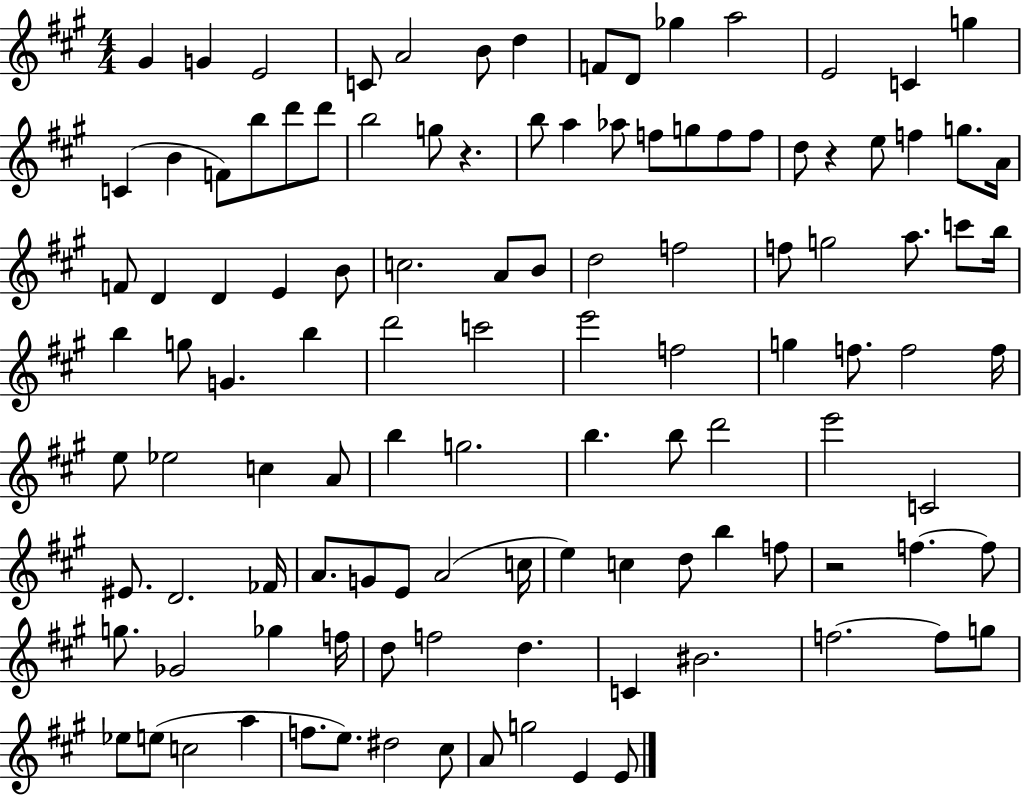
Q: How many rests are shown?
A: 3